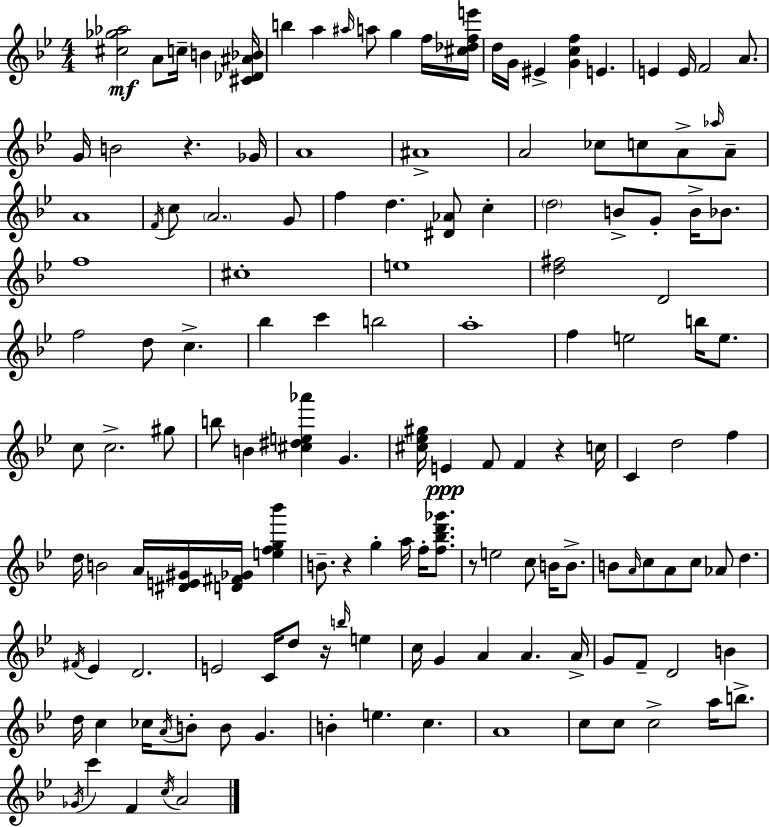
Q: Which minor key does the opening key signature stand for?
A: G minor